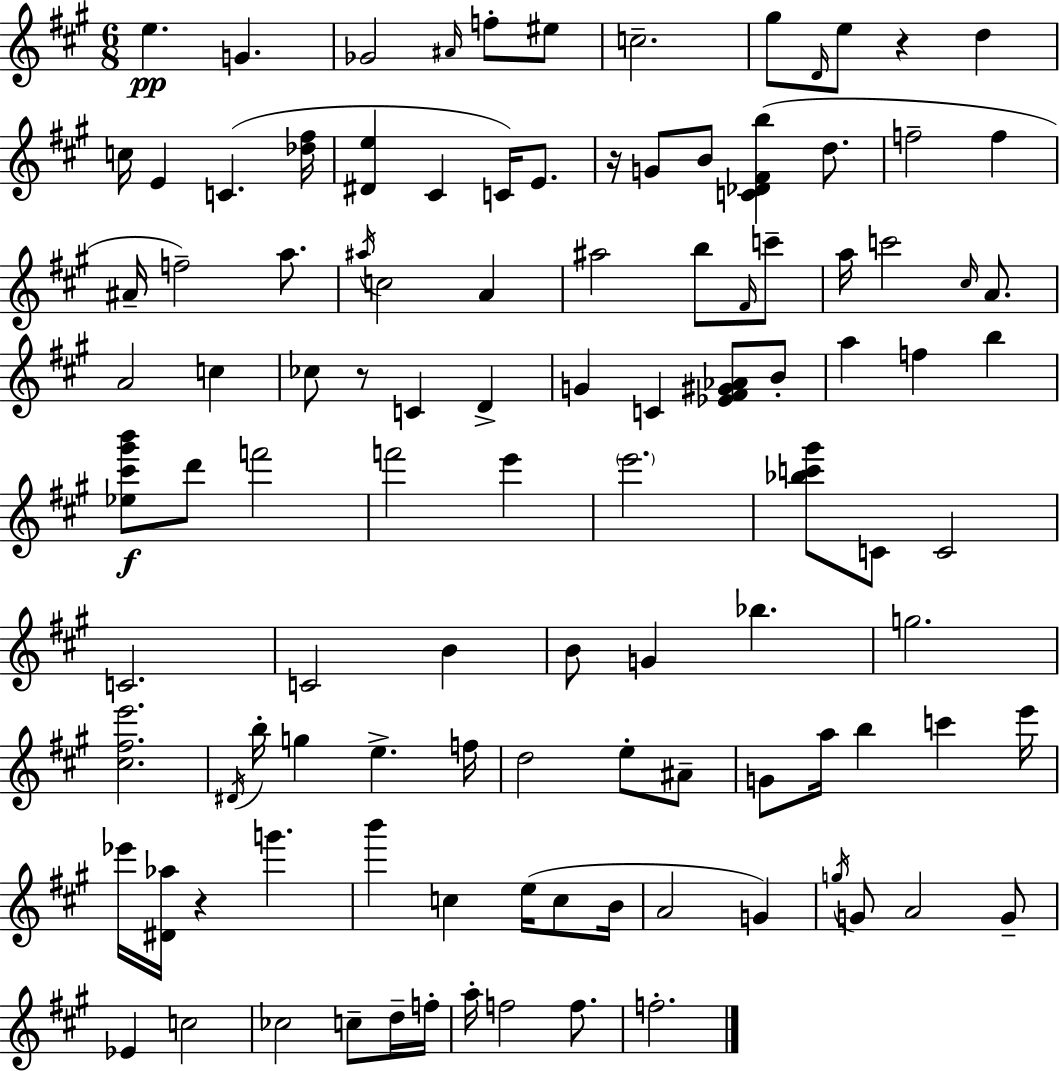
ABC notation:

X:1
T:
M:6/8
L:1/8
K:A
!pp!e3 =G3 | _G4 {^A/2} .=f ^e | !tenuto!=c6 | g {D/2} e z2 d2 |
=c/2 E2 (=C3 [_df]/2 | [^De]2 C2 =C/2) E3/2 | z/2 =G B ([=C_DFb]2 =d3/2 | !tenuto!=f4 =f2 |
!tenuto!^A/2 !tenuto!=f4) =a3/2 | {/^a/2} =c4 =A2 | ^a4 b {F/2} !tenuto!=c' | a/2 =c'4 {^c/2} A3/2 |
A4 =c2 | _c z =C2 !accent!D2 | =G2 =C2 [_EF^G_A] .B | a2 =f2 b2 |
!f![_ec'g'b'] d' =f'4 | =f'4 e'2 | e'6 | [_b=c'g'] =C =C4 |
=C6 | =C4 B2 | B =G2 _b3 | =g6 |
[cfe']6 | {/^D/2} .b/2 =g2 !accent!e3 =f/2 | d4 .e !tenuto!^A | =G a/2 b2 =c'2 e'/2 |
_e'/2 [^D_a]/2 z2 =g'3 | b'2 =c2 (e/2 =c B/2 | A4 =G2) | {/=g/2} =G A4 !tenuto!=G |
_E2 =c4 | _c4 !tenuto!=c !tenuto!d/2 .=f/2 | .a/2 =f4 =f3/2 | .=f6 |]